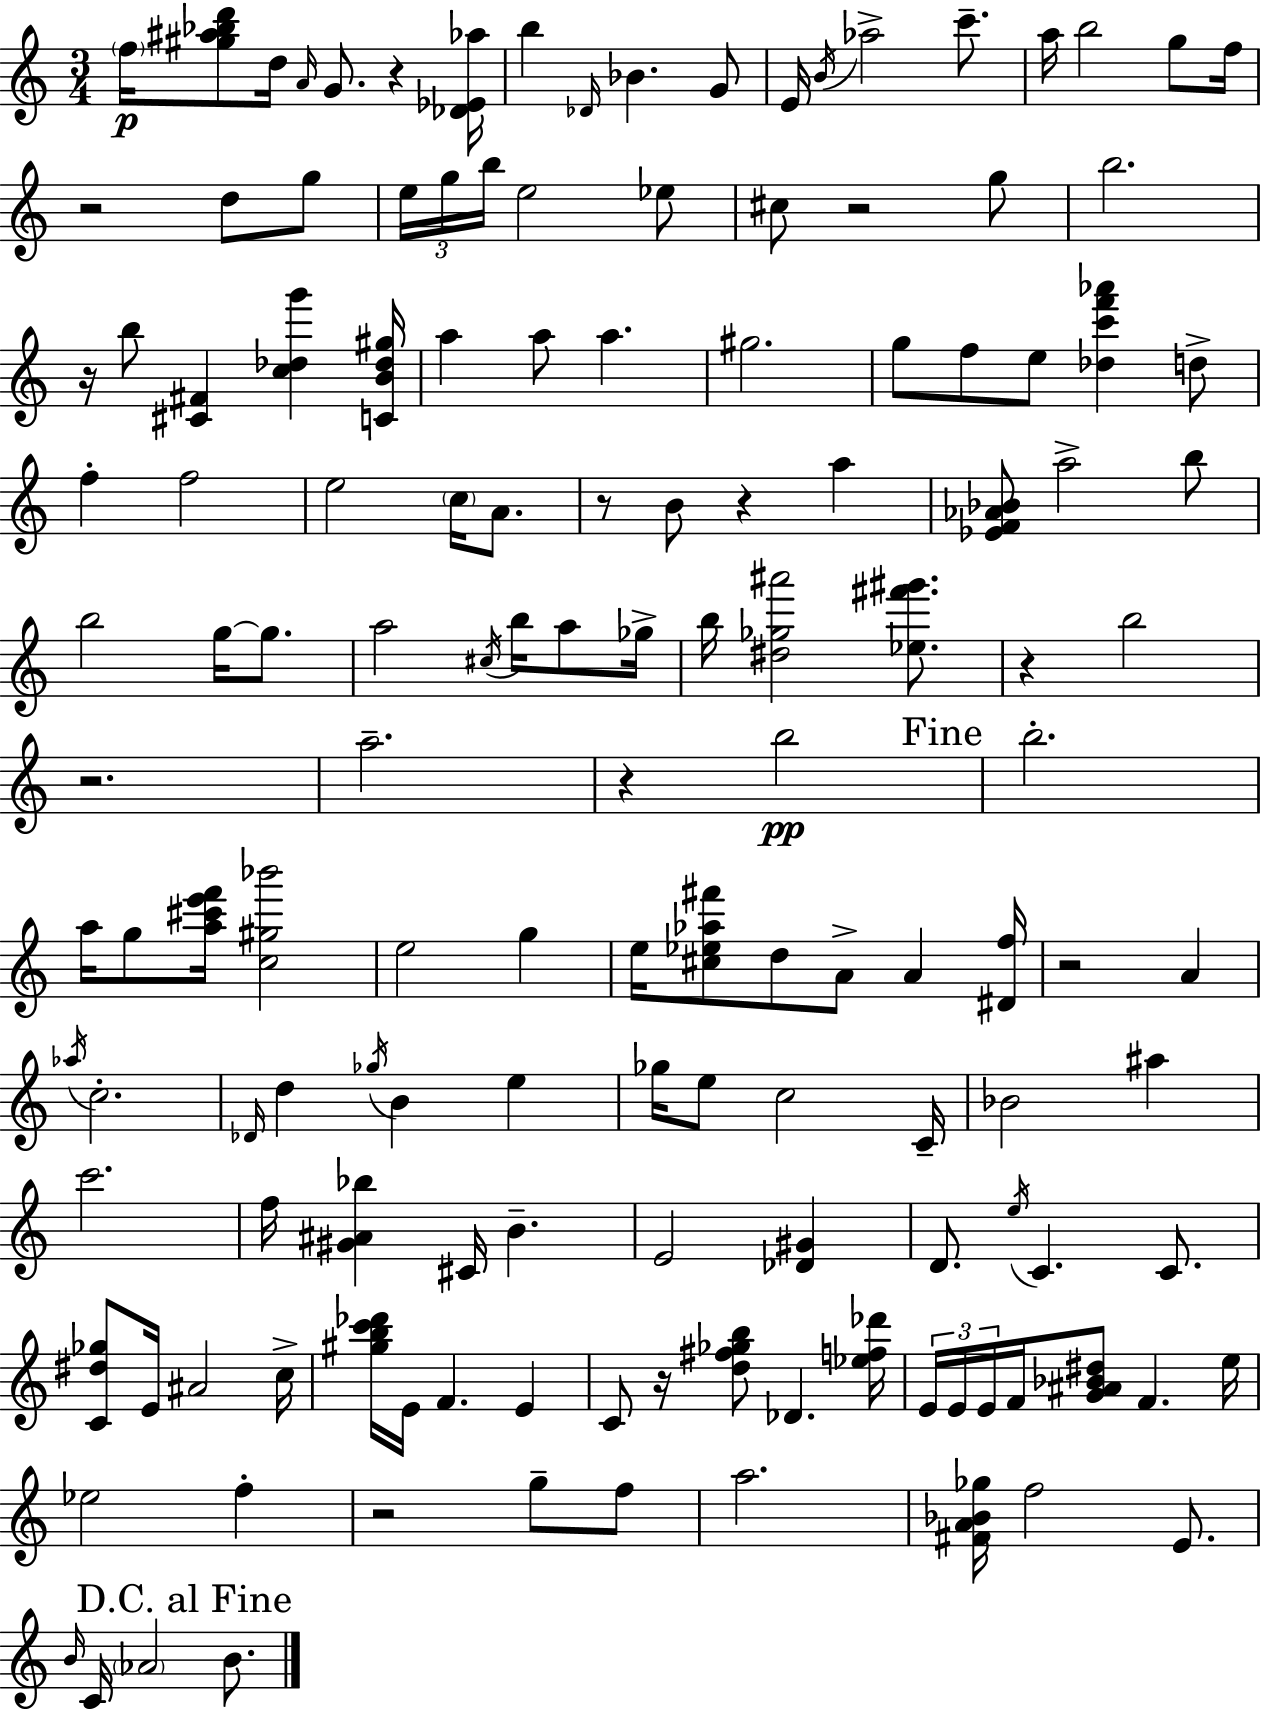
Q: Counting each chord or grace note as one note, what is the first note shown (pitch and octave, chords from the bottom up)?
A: F5